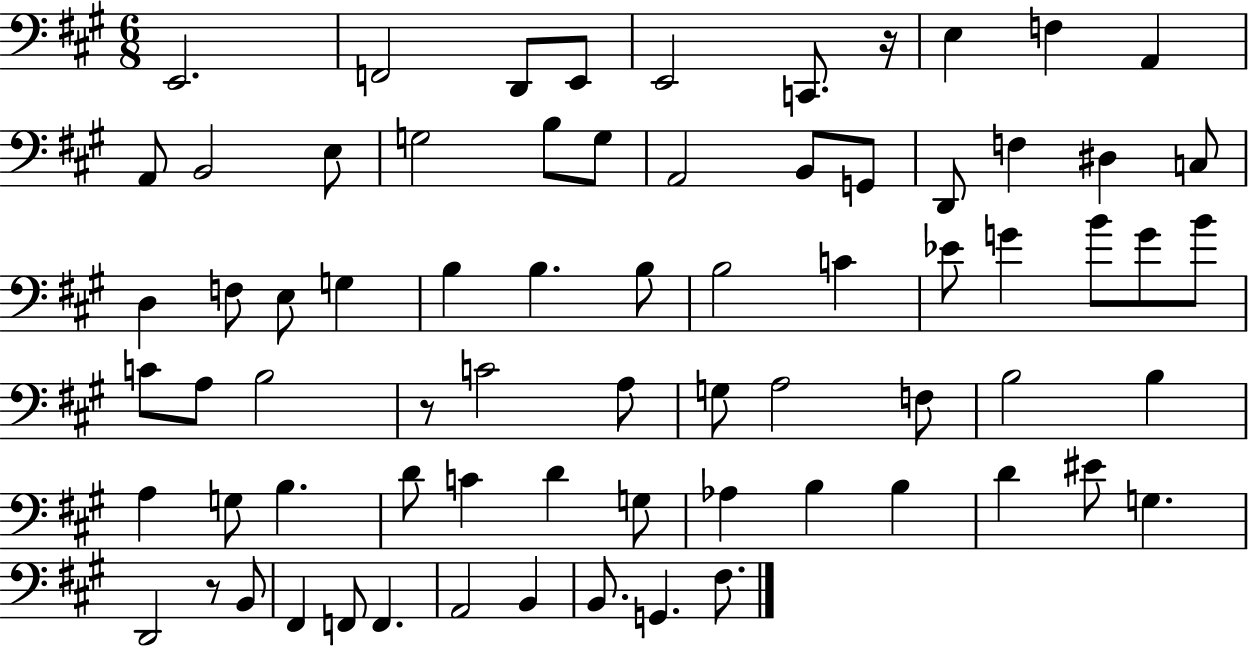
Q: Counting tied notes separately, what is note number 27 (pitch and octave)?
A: B3